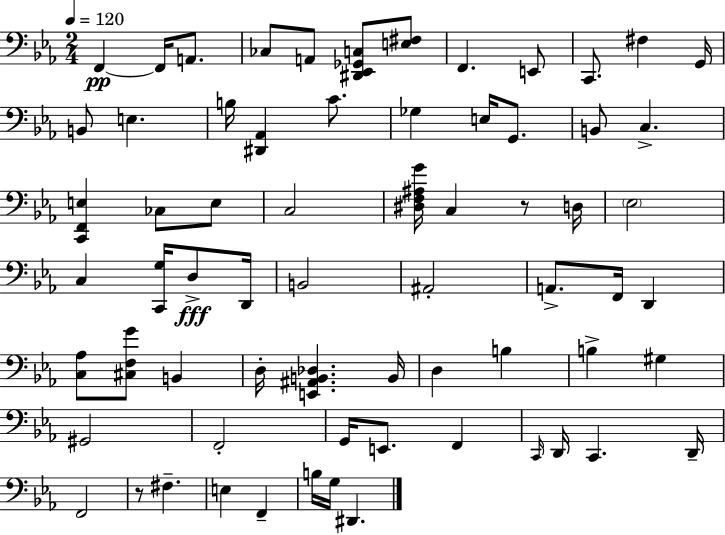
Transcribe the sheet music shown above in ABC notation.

X:1
T:
M:2/4
L:1/8
Q:1/4=120
K:Cm clef=bass
!pp!F,,2- F,,/2 =A,,3/2 | _C, =A,, [^D,,E,,_G,,=C,] [=E,^F,] | F,,3 =E,, | C,,3/2 ^F,2 G,,/2 |
=B,, =E,3 | =B,/2 [^D,,A,,]2 C3/2 | _G,2 =E,/2 =G,,3/2 | =B,, !accent!C,3 |
[C,,F,,=E,]2 _C, =E, | C,4 | [^D,F,^A,G]/2 C,2 z =D,/2 | E,4 |
C,2 [C,,G,]/2 !fff!!accent!D, D,,/2 | =B,,4 | .^A,,4 | !accent!=A,,3/2 F,,/2 D,,2 |
[C,A,] [^C,F,G] =B,,2 | .D,/2 [=E,,^A,,=B,,_D,]3 =B,,/2 | D,2 =B,2 | !accent!=B,2 ^G,2 |
^G,,4 | .F,,4 | G,,/2 =E,,3/2 F,,2 | {C,,/2} D,,/2 C,,3 !tenuto!D,,/2 |
F,,4 | z !tenuto!^F,3 | =E,2 !tenuto!F,,2 | =B,/2 G,/2 ^D,,3 |]